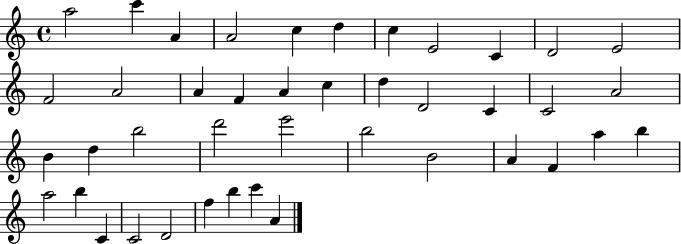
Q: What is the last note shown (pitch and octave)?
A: A4